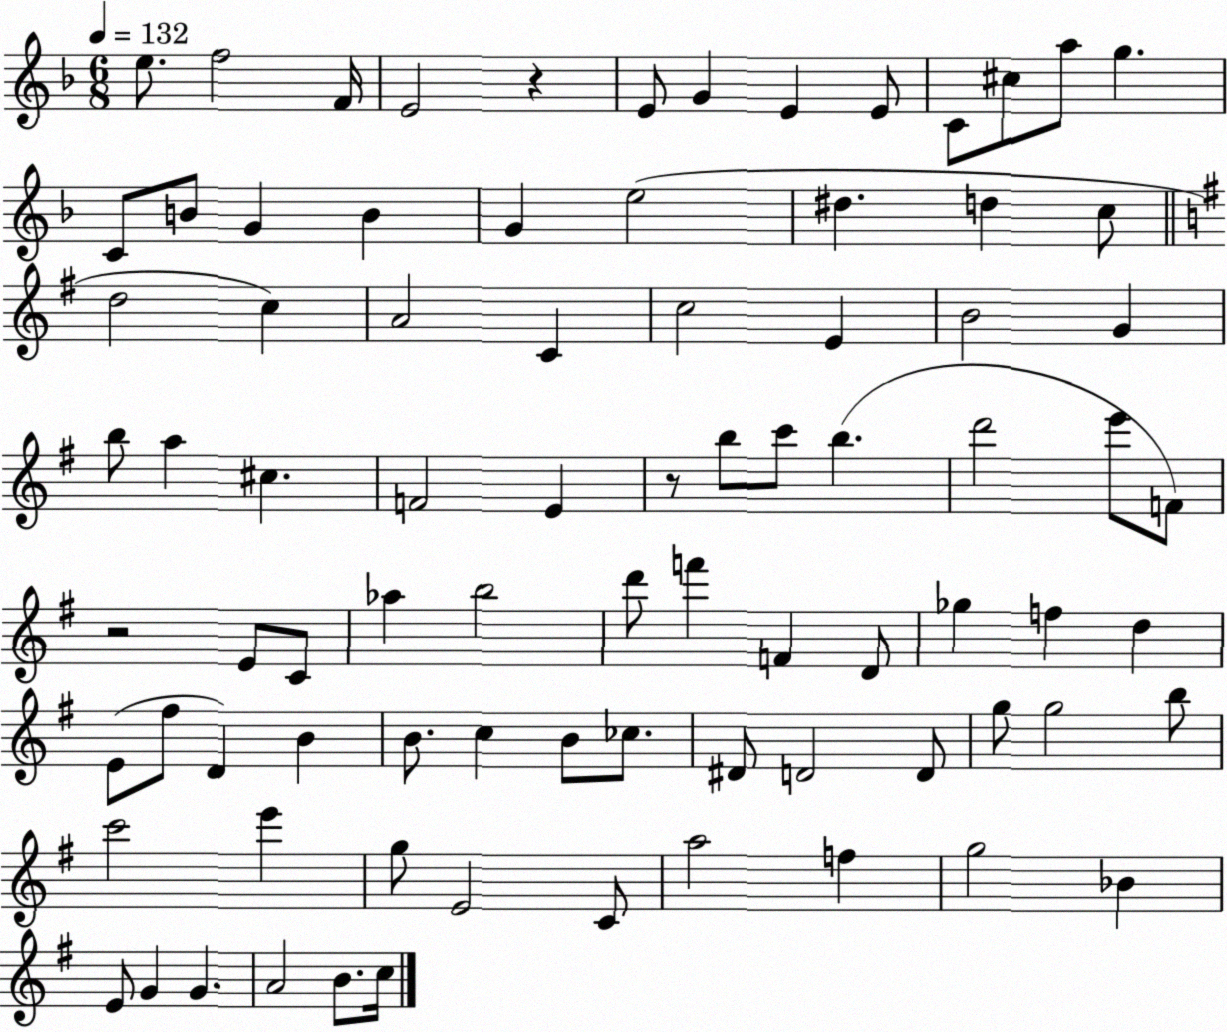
X:1
T:
M:6/8
L:1/8
Q:1/4=132
K:F
e3/2 f4 F/2 | E4 z2 | E G2 E2 E | C ^c a g3 |
C =B G2 =B2 | G2 (e4 | ^d3 =d2 c ||
K:G
d4 c2) | A4 C2 | c4 E2 | B4 G2 |
b a2 ^c3 | =F4 E2 | z b c' (b3 | d'4 e' =F) |
z4 E C | _a2 b4 | d' =f'2 =F2 D | _g2 =f2 d2 |
(E f D2) B2 | B3/2 c2 B _c3/2 | ^D =D4 =D | g g4 b |
c'4 e'2 | g E4 C | a4 =f2 | g4 _B2 |
E G2 G3 | A4 B3/2 c/2 |]